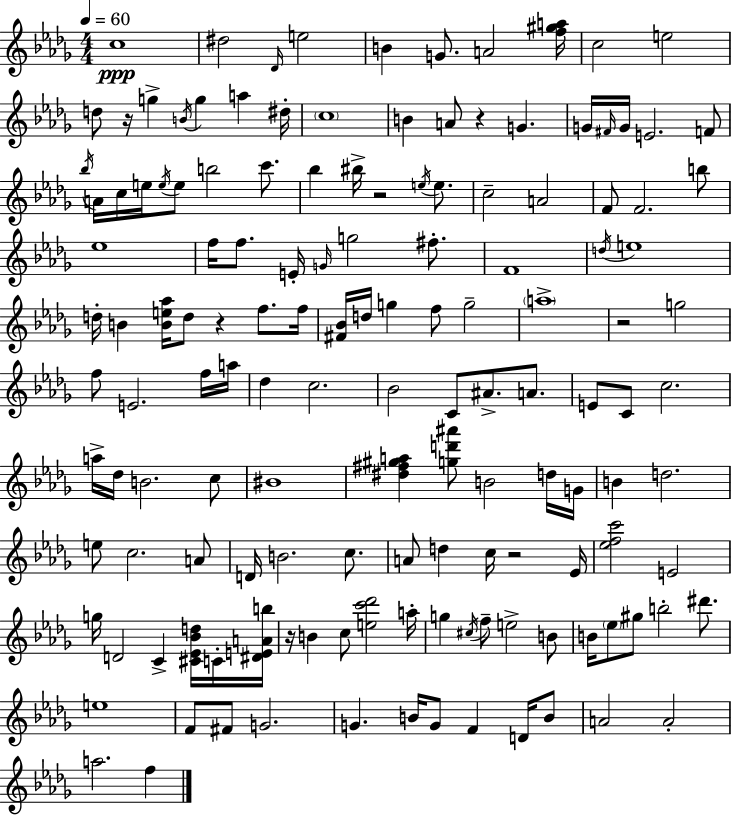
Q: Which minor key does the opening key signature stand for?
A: Bb minor